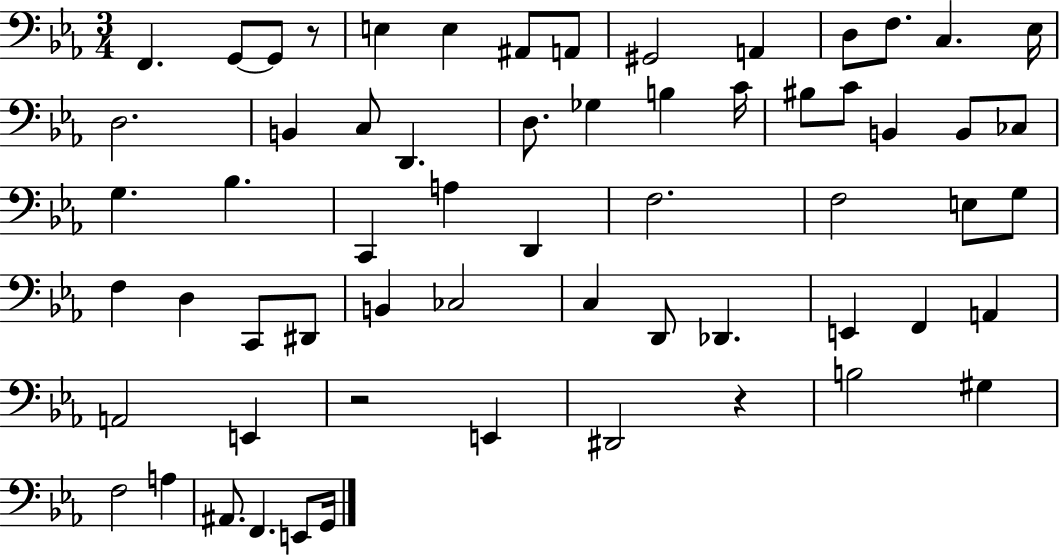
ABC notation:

X:1
T:
M:3/4
L:1/8
K:Eb clef=bass
F,,3 G,,- G,, z | =E,2 =E,2 ^A,, =A,, | ^G,,4 =A,,2 | D, F,3/2 C,3 E,/2 |
D,6 | =B,,2 C, D,,3 | D,3/2 _G,2 =B,2 C/2 | ^B, C =B,,2 =B,, _C, |
G,3 B,3 | C,,2 =A,2 D,,2 | F,6 | F,4 =E, G, |
F,2 D,2 C,, ^D,, | =B,,2 _C,4 | C,2 D,, _D,,3 | =E,,2 F,,2 =A,,2 |
=A,,4 =E,,2 | z4 =E,,2 | ^D,,4 z2 | =B,4 ^G,2 |
F,4 =A,2 | ^A,,3/2 F,,3 =E,, G,,/2 |]